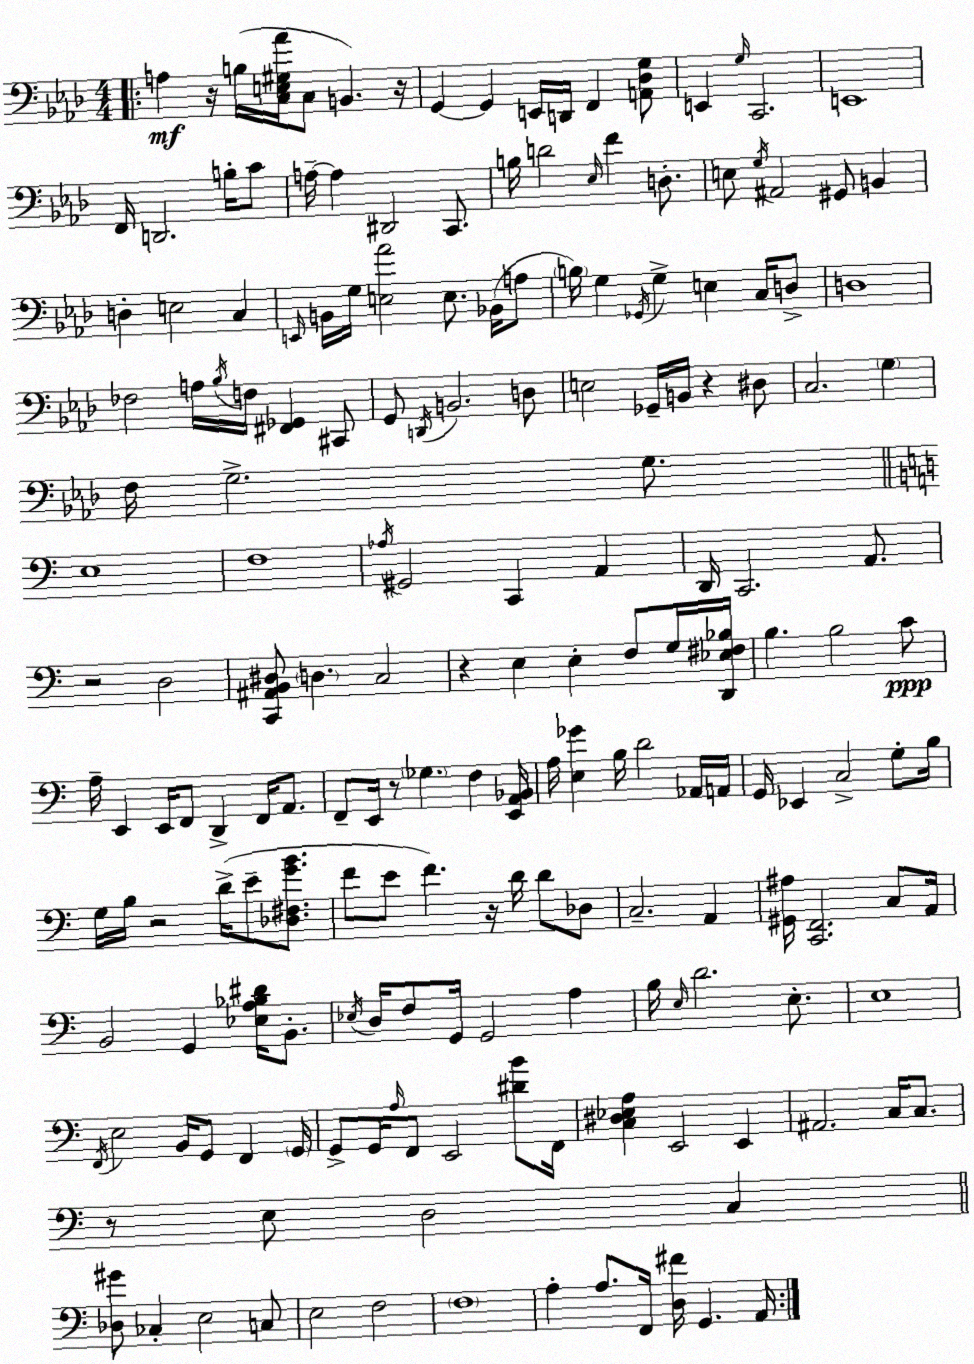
X:1
T:
M:4/4
L:1/8
K:Fm clef=bass
|: !mf!=A,2 z/2 (=B,/2 [C,=E,^G,_A]/2 C, =B,,3) z/2 | G,,2- G,,2 =E,,/2 =D,,/2 F,,2 [=A,,_D,G,] | =E,,2 {G,/2} C,,6 | =E,,8 |
F,,/2 =D,,6 .=B,/2 C | !tenuto!=A,/2- =A,2 ^D,,4 C,,3/2 | =B,/2 =D4 {E,/2} F2 .=D,3/2 | =E, {/G,/2} ^A,,4 ^G,, =B,,2 |
.=D,2 =E,4 C,2 | {=E,,/2} =B,,/2 G,/2 [=E,A]4 =E,3/2 (_B,,/2 =A, | =B,/2) G,2 {/_G,,/2} !accent!=G,2 =E,2 C,/2 !accent!=D, | =D,8 |
_F,4 =A,/2 {/B,/2} =F,/2 [^F,,_G,,]2 ^C,, | G,, {/=D,,/2} =B,,6 =D, | =E,4 !tenuto!_G,,/2 =B,,/2 z2 ^D, | C,6 G,2 |
F,/2 !accent!G,6 G,3/2 ||
K:Am clef=bass
E,8 | F,8 | {/_A,/2} ^G,,4 C,,2 =A,,2 | D,,/2 C,,6 A,,3/2 |
z4 D,4 | [C,,^A,,B,,^D,] =D,3 C,4 | z2 E,2 .E,2 F, G,/2 [D,,_E,^F,_B,]/2 | B,3 B,4 !ppp!C |
!tenuto!A,/2 E,,2 E,,/2 F,, !accent!D,,2 F,,/2 A,,3/2 | !tenuto!F,, E,,/2 z _G,3 F,2 [E,,A,,_B,,]/2 | A,/2 [E,_G]2 B,/2 D4 _A,,/2 =A,,/2 | G,,/2 _E,,2 !accent!C,4 .G, B,/2 |
G,/2 B,/2 z4 (!accent!D/2 !tenuto!E [_D,^F,GB]3/2 | F E F3) z/2 D/2 D _D, | !tenuto!C,6 A,,2 | [^G,,^A,]/2 [C,,F,,]6 C, =A,,/2 |
B,,4 G,,2 [_E,A,_B,^D]/2 .=B,,3/2 | {/_E,/2} D,/2 F, G,,/2 G,,4 A,2 | B,/2 {E,/2} D6 .E,3/2 | E,8 |
{/F,,/2} E,4 B,,/2 G,, F,,2 G,,/2 | !accent!G,, G,,/2 {A,/2} F,, E,,4 [^DB] F,,/2 | [C,^D,_E,A,]2 =E,,4 =E,,2 | ^A,,6 C,/2 C,3/2 |
z E, D,4 C,2 ||
K:Am clef=bass
[_D,^G] ._C,2 E,4 =C, | E,4 F,4 | F,8 | .A,2 A,3/2 F,,/2 [D,^F]/2 G,,3 A,,/2 :|